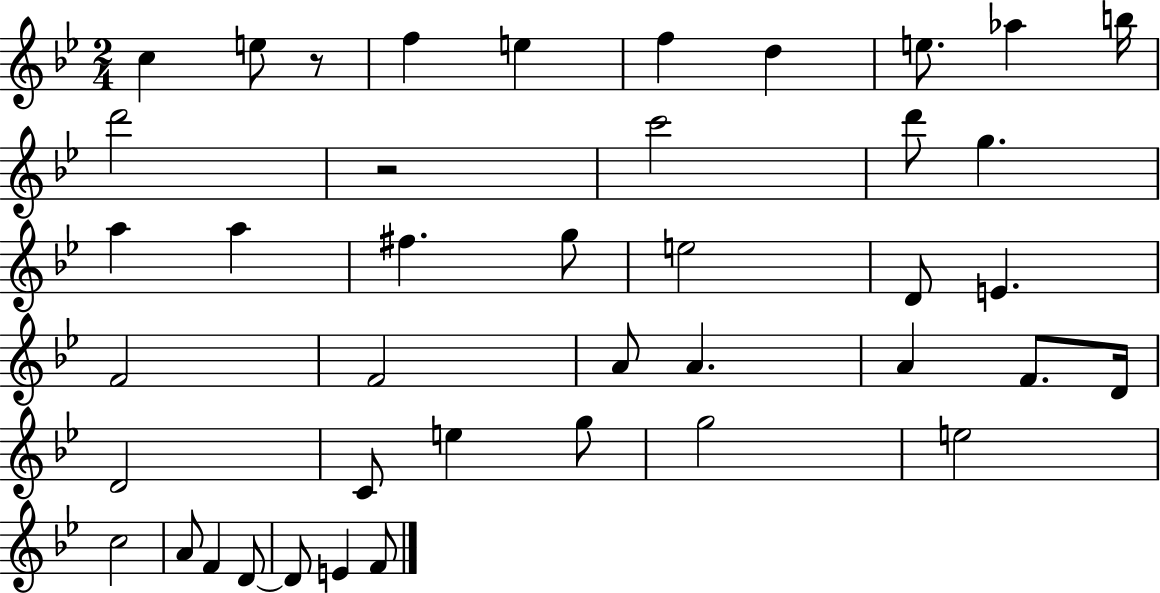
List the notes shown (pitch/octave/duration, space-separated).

C5/q E5/e R/e F5/q E5/q F5/q D5/q E5/e. Ab5/q B5/s D6/h R/h C6/h D6/e G5/q. A5/q A5/q F#5/q. G5/e E5/h D4/e E4/q. F4/h F4/h A4/e A4/q. A4/q F4/e. D4/s D4/h C4/e E5/q G5/e G5/h E5/h C5/h A4/e F4/q D4/e D4/e E4/q F4/e